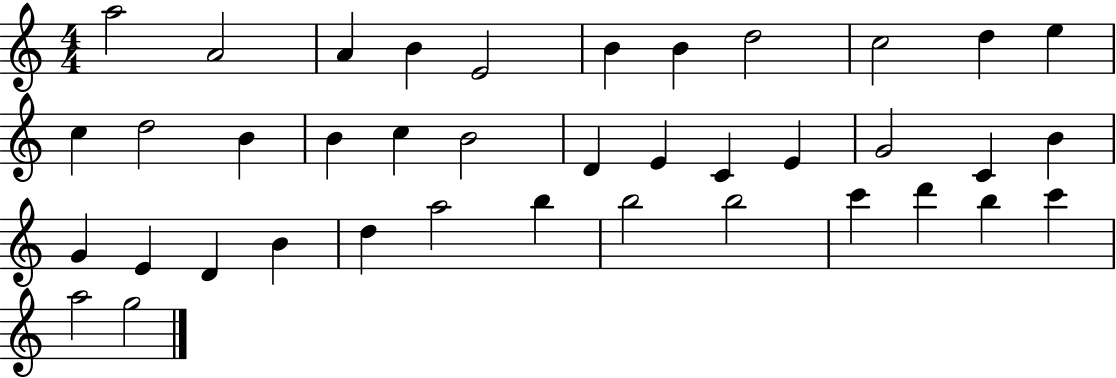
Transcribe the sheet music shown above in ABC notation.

X:1
T:
M:4/4
L:1/8
K:C
a4 A4 | A2 B2 E4 | B2 B2 d4 | c4 d2 e2 |
c2 d4 B2 | B2 c2 B4 | D2 E2 C2 E2 | G4 C2 B2 |
G2 E2 D2 B2 | d2 a4 b2 | b4 b4 | c'2 d'2 b2 c'2 |
a4 g4 |]